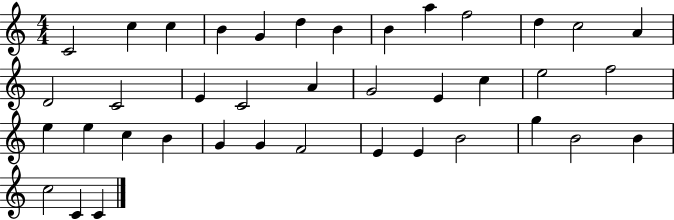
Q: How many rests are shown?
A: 0